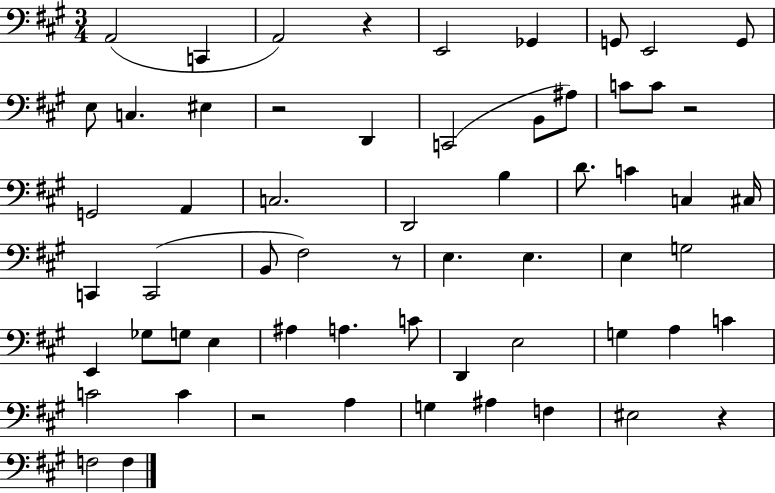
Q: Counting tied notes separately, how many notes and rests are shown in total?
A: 61